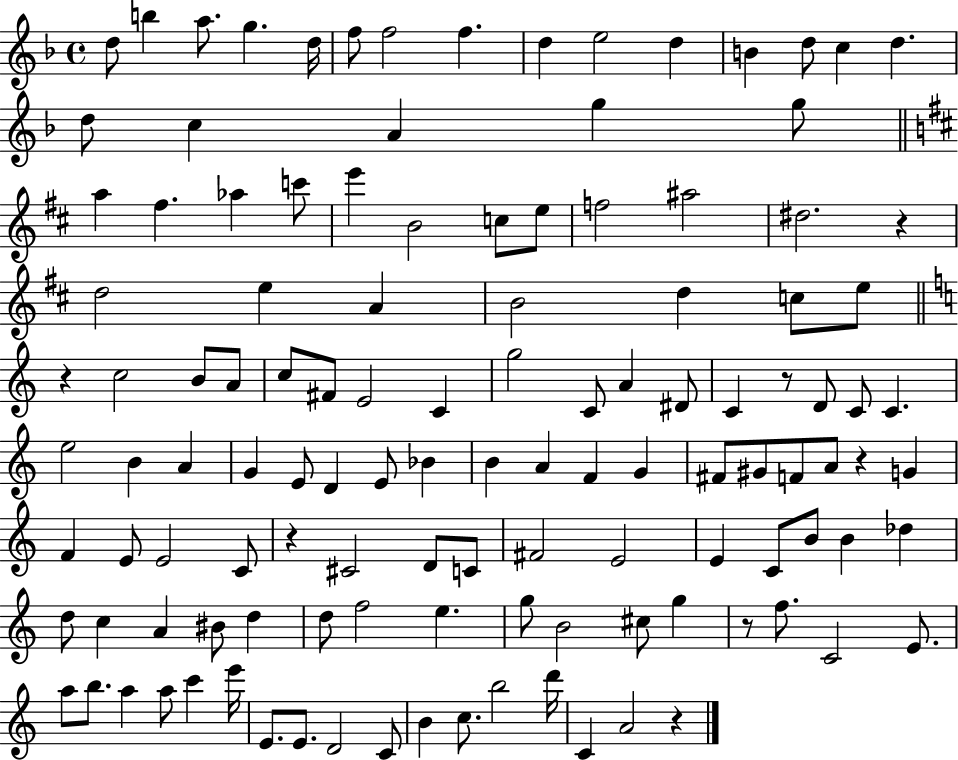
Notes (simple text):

D5/e B5/q A5/e. G5/q. D5/s F5/e F5/h F5/q. D5/q E5/h D5/q B4/q D5/e C5/q D5/q. D5/e C5/q A4/q G5/q G5/e A5/q F#5/q. Ab5/q C6/e E6/q B4/h C5/e E5/e F5/h A#5/h D#5/h. R/q D5/h E5/q A4/q B4/h D5/q C5/e E5/e R/q C5/h B4/e A4/e C5/e F#4/e E4/h C4/q G5/h C4/e A4/q D#4/e C4/q R/e D4/e C4/e C4/q. E5/h B4/q A4/q G4/q E4/e D4/q E4/e Bb4/q B4/q A4/q F4/q G4/q F#4/e G#4/e F4/e A4/e R/q G4/q F4/q E4/e E4/h C4/e R/q C#4/h D4/e C4/e F#4/h E4/h E4/q C4/e B4/e B4/q Db5/q D5/e C5/q A4/q B#4/e D5/q D5/e F5/h E5/q. G5/e B4/h C#5/e G5/q R/e F5/e. C4/h E4/e. A5/e B5/e. A5/q A5/e C6/q E6/s E4/e. E4/e. D4/h C4/e B4/q C5/e. B5/h D6/s C4/q A4/h R/q